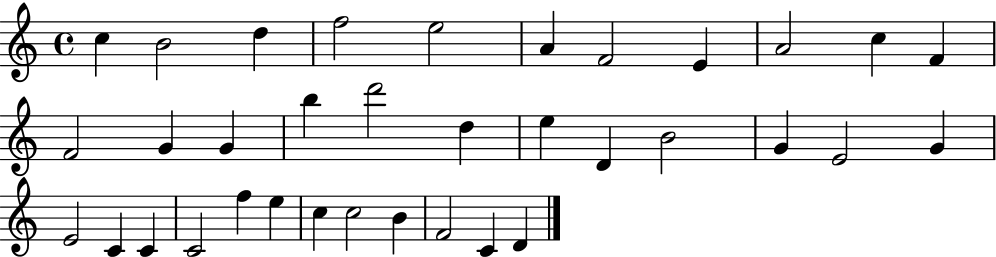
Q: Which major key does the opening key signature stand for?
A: C major